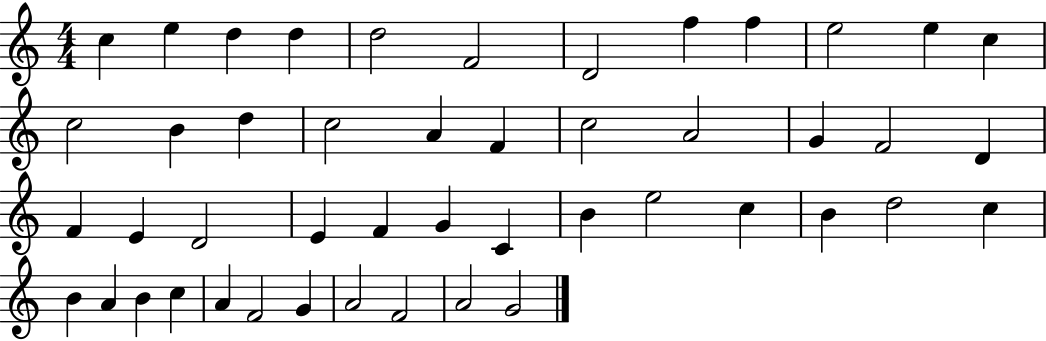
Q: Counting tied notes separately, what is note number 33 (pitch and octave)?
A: C5